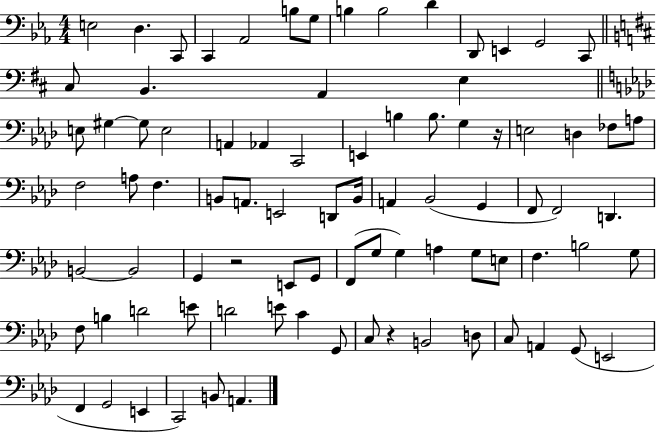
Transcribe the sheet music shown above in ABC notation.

X:1
T:
M:4/4
L:1/8
K:Eb clef=bass
=E,4 D,3 C,, | C,,2 A,,4 =B, G, | =B,2 =B,4 D2 | D,, =E,,2 G,,4 C,, ||
K:D clef=bass
C, B,,3 A,,2 E,2 ||
K:Fm clef=bass
=E, ^G,2- ^G, =E,4 | =A,,2 _A,,2 C,,4 | =E,,2 =B,2 =B,3/2 G,2 z/2 | =E,4 =D,2 _F, =A, |
F,4 =A, F,3 | =B,, =A,,3/2 =E,,4 =D,, =B,,/2 | =A,,2 (B,,4 G,,2 | F,, F,,4) =D,,3 |
=B,,4- =B,,4 | G,,2 z4 =E,, G,, | (F,, G, G,2) =A,2 G, =E, | F,3 =B,4 G, |
F, =B,2 =D4 =E | =D4 =E C2 G,, | C, z2 =B,,4 =D, | C, =A,,2 (G,, =E,,4 |
F,,2 G,,4 =E,,2 | C,,4) =B,, =A,,3 |]